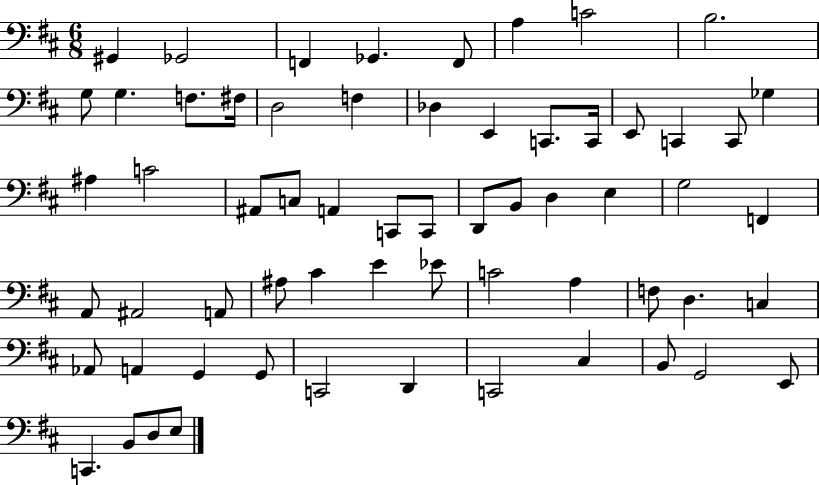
G#2/q Gb2/h F2/q Gb2/q. F2/e A3/q C4/h B3/h. G3/e G3/q. F3/e. F#3/s D3/h F3/q Db3/q E2/q C2/e. C2/s E2/e C2/q C2/e Gb3/q A#3/q C4/h A#2/e C3/e A2/q C2/e C2/e D2/e B2/e D3/q E3/q G3/h F2/q A2/e A#2/h A2/e A#3/e C#4/q E4/q Eb4/e C4/h A3/q F3/e D3/q. C3/q Ab2/e A2/q G2/q G2/e C2/h D2/q C2/h C#3/q B2/e G2/h E2/e C2/q. B2/e D3/e E3/e